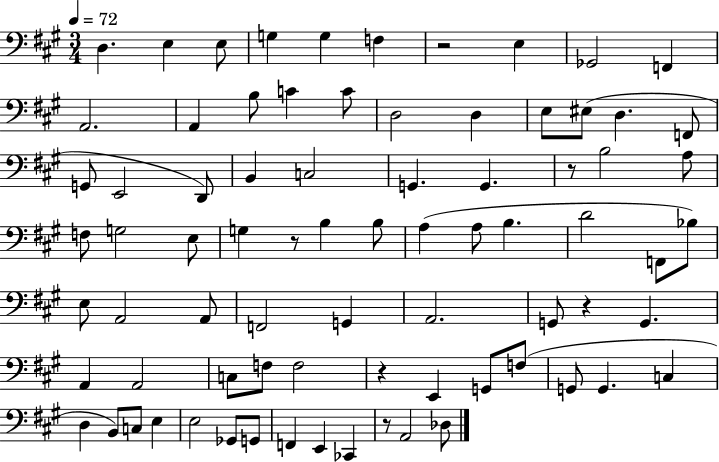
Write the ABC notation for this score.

X:1
T:
M:3/4
L:1/8
Q:1/4=72
K:A clef=bass
D,3 E,2 E, | =G,2 =G,2 =F,2 | z4 E,2 | _G,,4 =F,,2 |
A,,6 | A,,2 B, =C2 =C | D,4 D,2 | E, (^E, D,3 =F,, |
=G,, E,,4 D,,) | B,,2 =C,4 | =G,,3 =G,,3 | z B,4 A, |
=F, =G,4 E, | =G,2 z B,2 B, | (A,2 A, B,3 | D4 =F,, _B,) |
E, A,,4 A,, | =F,,4 =G,,2 | A,,6 | =G,, z2 =G,,3 |
A,,2 A,,4 | =C, =F, =F,4 | z2 E,,2 =G,, (=F, | =G,, =G,,3 =C,2 |
D,2 B,,) =C, E,2 | E,4 _G,, =G,, | =F,,2 E,,2 _C,,2 | z A,,4 _D, |]